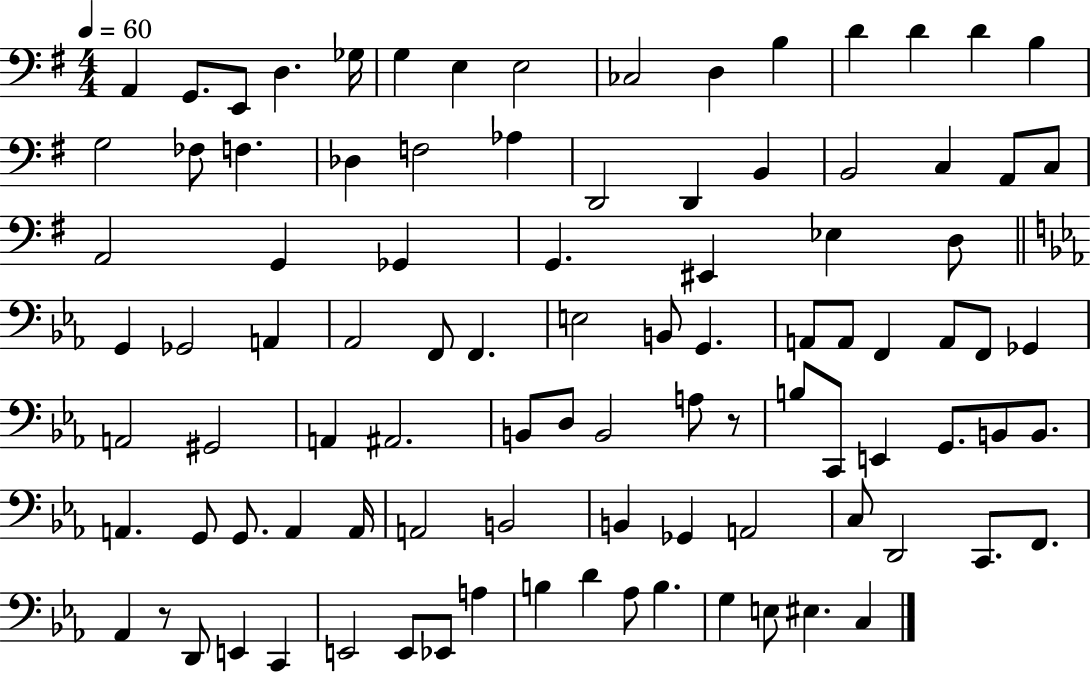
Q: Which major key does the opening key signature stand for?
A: G major